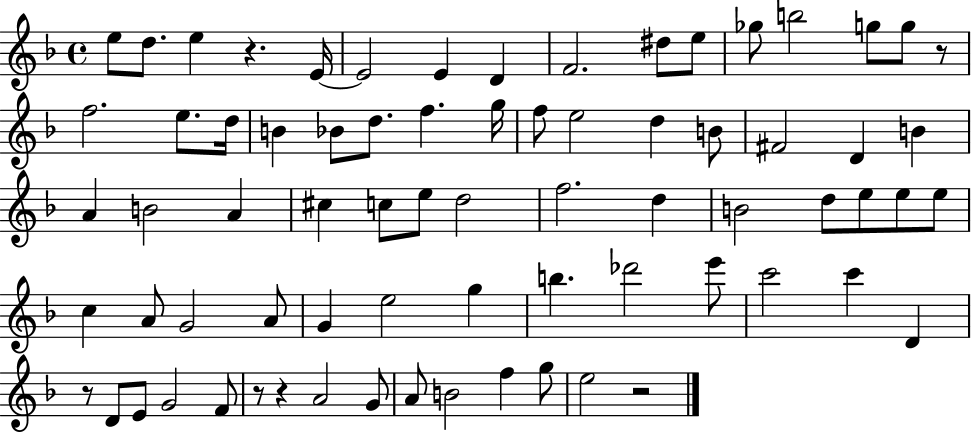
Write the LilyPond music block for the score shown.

{
  \clef treble
  \time 4/4
  \defaultTimeSignature
  \key f \major
  e''8 d''8. e''4 r4. e'16~ | e'2 e'4 d'4 | f'2. dis''8 e''8 | ges''8 b''2 g''8 g''8 r8 | \break f''2. e''8. d''16 | b'4 bes'8 d''8. f''4. g''16 | f''8 e''2 d''4 b'8 | fis'2 d'4 b'4 | \break a'4 b'2 a'4 | cis''4 c''8 e''8 d''2 | f''2. d''4 | b'2 d''8 e''8 e''8 e''8 | \break c''4 a'8 g'2 a'8 | g'4 e''2 g''4 | b''4. des'''2 e'''8 | c'''2 c'''4 d'4 | \break r8 d'8 e'8 g'2 f'8 | r8 r4 a'2 g'8 | a'8 b'2 f''4 g''8 | e''2 r2 | \break \bar "|."
}